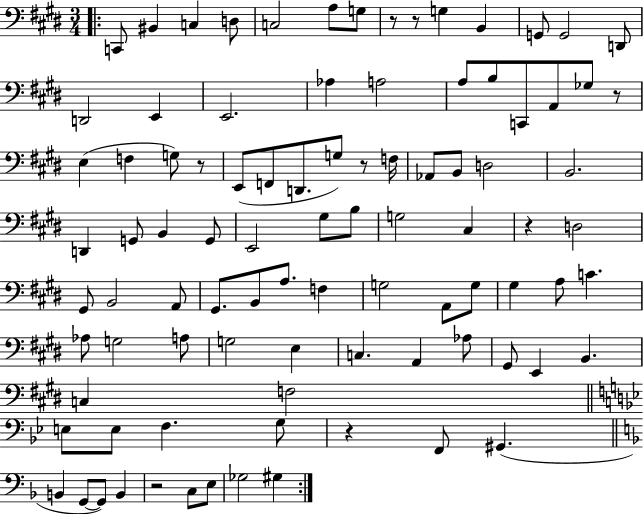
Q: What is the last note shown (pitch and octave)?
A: G#3